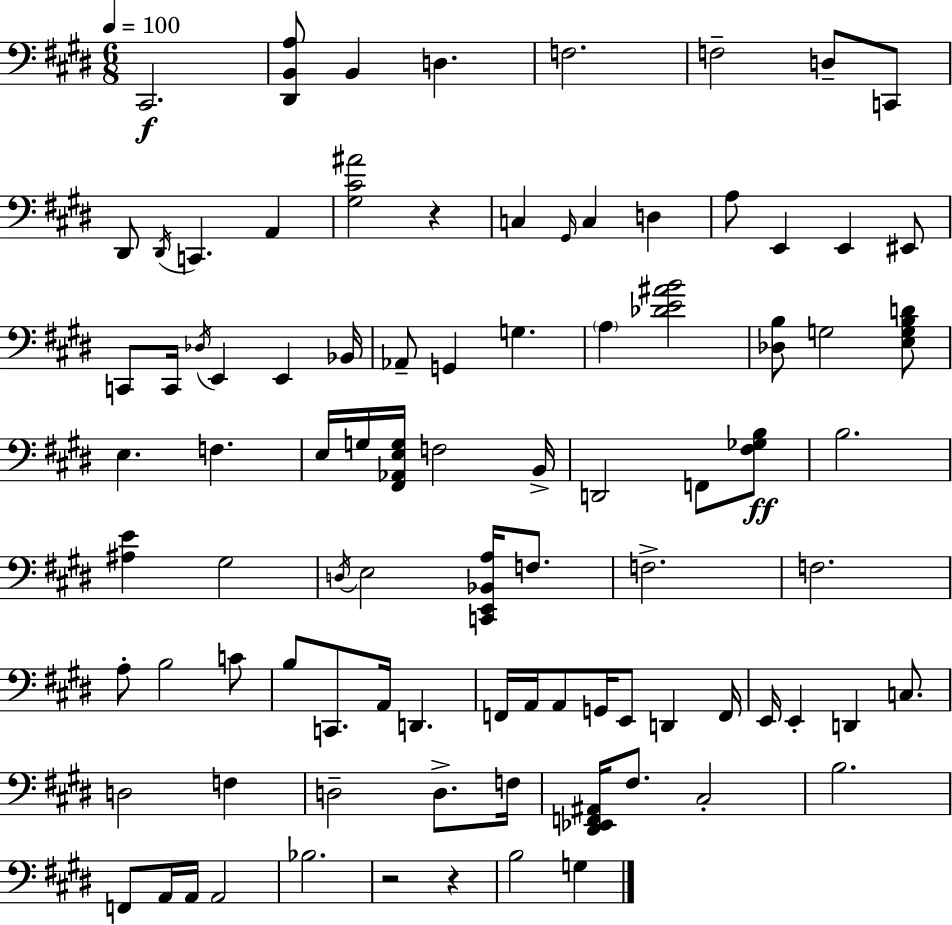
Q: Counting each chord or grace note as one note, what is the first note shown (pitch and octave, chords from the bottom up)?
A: C#2